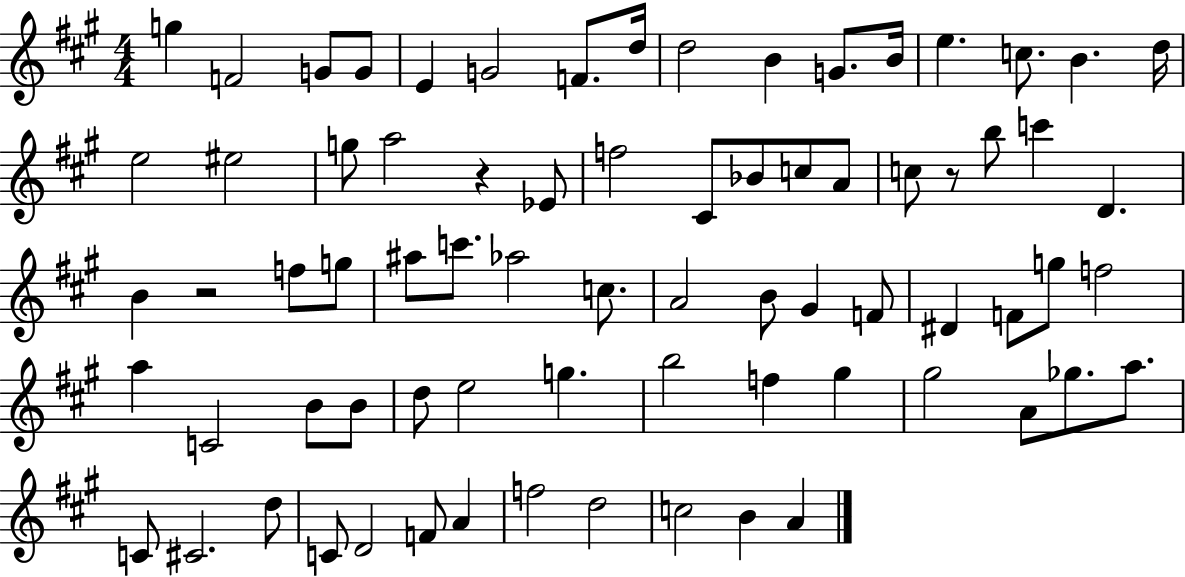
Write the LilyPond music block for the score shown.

{
  \clef treble
  \numericTimeSignature
  \time 4/4
  \key a \major
  g''4 f'2 g'8 g'8 | e'4 g'2 f'8. d''16 | d''2 b'4 g'8. b'16 | e''4. c''8. b'4. d''16 | \break e''2 eis''2 | g''8 a''2 r4 ees'8 | f''2 cis'8 bes'8 c''8 a'8 | c''8 r8 b''8 c'''4 d'4. | \break b'4 r2 f''8 g''8 | ais''8 c'''8. aes''2 c''8. | a'2 b'8 gis'4 f'8 | dis'4 f'8 g''8 f''2 | \break a''4 c'2 b'8 b'8 | d''8 e''2 g''4. | b''2 f''4 gis''4 | gis''2 a'8 ges''8. a''8. | \break c'8 cis'2. d''8 | c'8 d'2 f'8 a'4 | f''2 d''2 | c''2 b'4 a'4 | \break \bar "|."
}